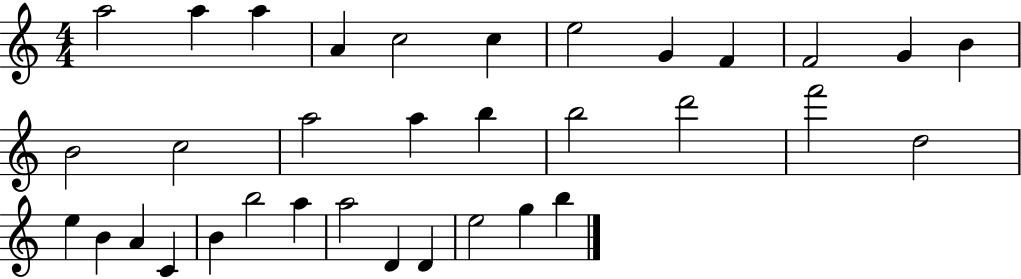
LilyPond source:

{
  \clef treble
  \numericTimeSignature
  \time 4/4
  \key c \major
  a''2 a''4 a''4 | a'4 c''2 c''4 | e''2 g'4 f'4 | f'2 g'4 b'4 | \break b'2 c''2 | a''2 a''4 b''4 | b''2 d'''2 | f'''2 d''2 | \break e''4 b'4 a'4 c'4 | b'4 b''2 a''4 | a''2 d'4 d'4 | e''2 g''4 b''4 | \break \bar "|."
}